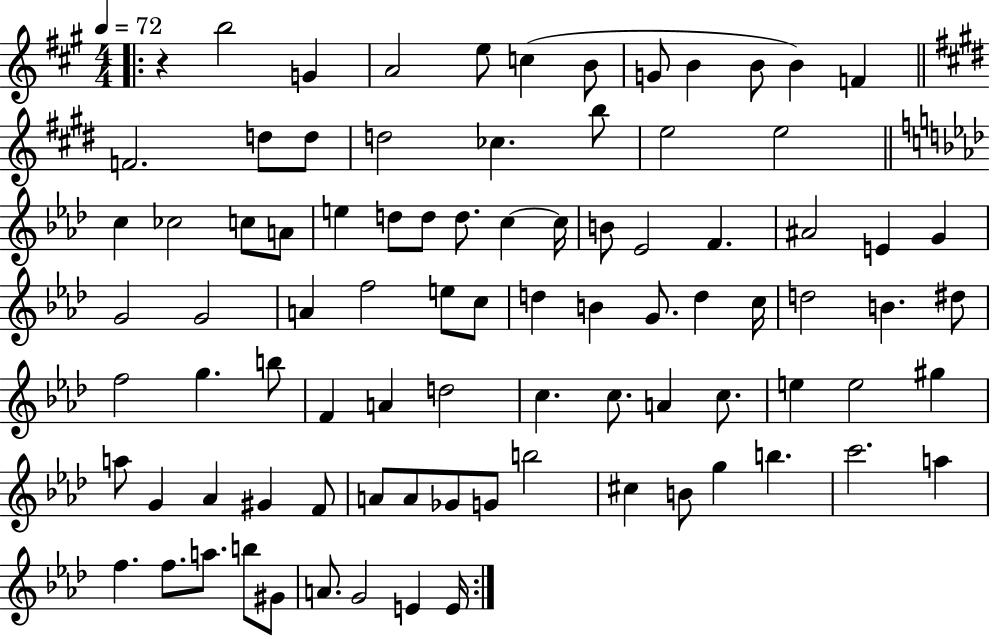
{
  \clef treble
  \numericTimeSignature
  \time 4/4
  \key a \major
  \tempo 4 = 72
  \repeat volta 2 { \bar ".|:" r4 b''2 g'4 | a'2 e''8 c''4( b'8 | g'8 b'4 b'8 b'4) f'4 | \bar "||" \break \key e \major f'2. d''8 d''8 | d''2 ces''4. b''8 | e''2 e''2 | \bar "||" \break \key aes \major c''4 ces''2 c''8 a'8 | e''4 d''8 d''8 d''8. c''4~ c''16 | b'8 ees'2 f'4. | ais'2 e'4 g'4 | \break g'2 g'2 | a'4 f''2 e''8 c''8 | d''4 b'4 g'8. d''4 c''16 | d''2 b'4. dis''8 | \break f''2 g''4. b''8 | f'4 a'4 d''2 | c''4. c''8. a'4 c''8. | e''4 e''2 gis''4 | \break a''8 g'4 aes'4 gis'4 f'8 | a'8 a'8 ges'8 g'8 b''2 | cis''4 b'8 g''4 b''4. | c'''2. a''4 | \break f''4. f''8. a''8. b''8 gis'8 | a'8. g'2 e'4 e'16 | }
}